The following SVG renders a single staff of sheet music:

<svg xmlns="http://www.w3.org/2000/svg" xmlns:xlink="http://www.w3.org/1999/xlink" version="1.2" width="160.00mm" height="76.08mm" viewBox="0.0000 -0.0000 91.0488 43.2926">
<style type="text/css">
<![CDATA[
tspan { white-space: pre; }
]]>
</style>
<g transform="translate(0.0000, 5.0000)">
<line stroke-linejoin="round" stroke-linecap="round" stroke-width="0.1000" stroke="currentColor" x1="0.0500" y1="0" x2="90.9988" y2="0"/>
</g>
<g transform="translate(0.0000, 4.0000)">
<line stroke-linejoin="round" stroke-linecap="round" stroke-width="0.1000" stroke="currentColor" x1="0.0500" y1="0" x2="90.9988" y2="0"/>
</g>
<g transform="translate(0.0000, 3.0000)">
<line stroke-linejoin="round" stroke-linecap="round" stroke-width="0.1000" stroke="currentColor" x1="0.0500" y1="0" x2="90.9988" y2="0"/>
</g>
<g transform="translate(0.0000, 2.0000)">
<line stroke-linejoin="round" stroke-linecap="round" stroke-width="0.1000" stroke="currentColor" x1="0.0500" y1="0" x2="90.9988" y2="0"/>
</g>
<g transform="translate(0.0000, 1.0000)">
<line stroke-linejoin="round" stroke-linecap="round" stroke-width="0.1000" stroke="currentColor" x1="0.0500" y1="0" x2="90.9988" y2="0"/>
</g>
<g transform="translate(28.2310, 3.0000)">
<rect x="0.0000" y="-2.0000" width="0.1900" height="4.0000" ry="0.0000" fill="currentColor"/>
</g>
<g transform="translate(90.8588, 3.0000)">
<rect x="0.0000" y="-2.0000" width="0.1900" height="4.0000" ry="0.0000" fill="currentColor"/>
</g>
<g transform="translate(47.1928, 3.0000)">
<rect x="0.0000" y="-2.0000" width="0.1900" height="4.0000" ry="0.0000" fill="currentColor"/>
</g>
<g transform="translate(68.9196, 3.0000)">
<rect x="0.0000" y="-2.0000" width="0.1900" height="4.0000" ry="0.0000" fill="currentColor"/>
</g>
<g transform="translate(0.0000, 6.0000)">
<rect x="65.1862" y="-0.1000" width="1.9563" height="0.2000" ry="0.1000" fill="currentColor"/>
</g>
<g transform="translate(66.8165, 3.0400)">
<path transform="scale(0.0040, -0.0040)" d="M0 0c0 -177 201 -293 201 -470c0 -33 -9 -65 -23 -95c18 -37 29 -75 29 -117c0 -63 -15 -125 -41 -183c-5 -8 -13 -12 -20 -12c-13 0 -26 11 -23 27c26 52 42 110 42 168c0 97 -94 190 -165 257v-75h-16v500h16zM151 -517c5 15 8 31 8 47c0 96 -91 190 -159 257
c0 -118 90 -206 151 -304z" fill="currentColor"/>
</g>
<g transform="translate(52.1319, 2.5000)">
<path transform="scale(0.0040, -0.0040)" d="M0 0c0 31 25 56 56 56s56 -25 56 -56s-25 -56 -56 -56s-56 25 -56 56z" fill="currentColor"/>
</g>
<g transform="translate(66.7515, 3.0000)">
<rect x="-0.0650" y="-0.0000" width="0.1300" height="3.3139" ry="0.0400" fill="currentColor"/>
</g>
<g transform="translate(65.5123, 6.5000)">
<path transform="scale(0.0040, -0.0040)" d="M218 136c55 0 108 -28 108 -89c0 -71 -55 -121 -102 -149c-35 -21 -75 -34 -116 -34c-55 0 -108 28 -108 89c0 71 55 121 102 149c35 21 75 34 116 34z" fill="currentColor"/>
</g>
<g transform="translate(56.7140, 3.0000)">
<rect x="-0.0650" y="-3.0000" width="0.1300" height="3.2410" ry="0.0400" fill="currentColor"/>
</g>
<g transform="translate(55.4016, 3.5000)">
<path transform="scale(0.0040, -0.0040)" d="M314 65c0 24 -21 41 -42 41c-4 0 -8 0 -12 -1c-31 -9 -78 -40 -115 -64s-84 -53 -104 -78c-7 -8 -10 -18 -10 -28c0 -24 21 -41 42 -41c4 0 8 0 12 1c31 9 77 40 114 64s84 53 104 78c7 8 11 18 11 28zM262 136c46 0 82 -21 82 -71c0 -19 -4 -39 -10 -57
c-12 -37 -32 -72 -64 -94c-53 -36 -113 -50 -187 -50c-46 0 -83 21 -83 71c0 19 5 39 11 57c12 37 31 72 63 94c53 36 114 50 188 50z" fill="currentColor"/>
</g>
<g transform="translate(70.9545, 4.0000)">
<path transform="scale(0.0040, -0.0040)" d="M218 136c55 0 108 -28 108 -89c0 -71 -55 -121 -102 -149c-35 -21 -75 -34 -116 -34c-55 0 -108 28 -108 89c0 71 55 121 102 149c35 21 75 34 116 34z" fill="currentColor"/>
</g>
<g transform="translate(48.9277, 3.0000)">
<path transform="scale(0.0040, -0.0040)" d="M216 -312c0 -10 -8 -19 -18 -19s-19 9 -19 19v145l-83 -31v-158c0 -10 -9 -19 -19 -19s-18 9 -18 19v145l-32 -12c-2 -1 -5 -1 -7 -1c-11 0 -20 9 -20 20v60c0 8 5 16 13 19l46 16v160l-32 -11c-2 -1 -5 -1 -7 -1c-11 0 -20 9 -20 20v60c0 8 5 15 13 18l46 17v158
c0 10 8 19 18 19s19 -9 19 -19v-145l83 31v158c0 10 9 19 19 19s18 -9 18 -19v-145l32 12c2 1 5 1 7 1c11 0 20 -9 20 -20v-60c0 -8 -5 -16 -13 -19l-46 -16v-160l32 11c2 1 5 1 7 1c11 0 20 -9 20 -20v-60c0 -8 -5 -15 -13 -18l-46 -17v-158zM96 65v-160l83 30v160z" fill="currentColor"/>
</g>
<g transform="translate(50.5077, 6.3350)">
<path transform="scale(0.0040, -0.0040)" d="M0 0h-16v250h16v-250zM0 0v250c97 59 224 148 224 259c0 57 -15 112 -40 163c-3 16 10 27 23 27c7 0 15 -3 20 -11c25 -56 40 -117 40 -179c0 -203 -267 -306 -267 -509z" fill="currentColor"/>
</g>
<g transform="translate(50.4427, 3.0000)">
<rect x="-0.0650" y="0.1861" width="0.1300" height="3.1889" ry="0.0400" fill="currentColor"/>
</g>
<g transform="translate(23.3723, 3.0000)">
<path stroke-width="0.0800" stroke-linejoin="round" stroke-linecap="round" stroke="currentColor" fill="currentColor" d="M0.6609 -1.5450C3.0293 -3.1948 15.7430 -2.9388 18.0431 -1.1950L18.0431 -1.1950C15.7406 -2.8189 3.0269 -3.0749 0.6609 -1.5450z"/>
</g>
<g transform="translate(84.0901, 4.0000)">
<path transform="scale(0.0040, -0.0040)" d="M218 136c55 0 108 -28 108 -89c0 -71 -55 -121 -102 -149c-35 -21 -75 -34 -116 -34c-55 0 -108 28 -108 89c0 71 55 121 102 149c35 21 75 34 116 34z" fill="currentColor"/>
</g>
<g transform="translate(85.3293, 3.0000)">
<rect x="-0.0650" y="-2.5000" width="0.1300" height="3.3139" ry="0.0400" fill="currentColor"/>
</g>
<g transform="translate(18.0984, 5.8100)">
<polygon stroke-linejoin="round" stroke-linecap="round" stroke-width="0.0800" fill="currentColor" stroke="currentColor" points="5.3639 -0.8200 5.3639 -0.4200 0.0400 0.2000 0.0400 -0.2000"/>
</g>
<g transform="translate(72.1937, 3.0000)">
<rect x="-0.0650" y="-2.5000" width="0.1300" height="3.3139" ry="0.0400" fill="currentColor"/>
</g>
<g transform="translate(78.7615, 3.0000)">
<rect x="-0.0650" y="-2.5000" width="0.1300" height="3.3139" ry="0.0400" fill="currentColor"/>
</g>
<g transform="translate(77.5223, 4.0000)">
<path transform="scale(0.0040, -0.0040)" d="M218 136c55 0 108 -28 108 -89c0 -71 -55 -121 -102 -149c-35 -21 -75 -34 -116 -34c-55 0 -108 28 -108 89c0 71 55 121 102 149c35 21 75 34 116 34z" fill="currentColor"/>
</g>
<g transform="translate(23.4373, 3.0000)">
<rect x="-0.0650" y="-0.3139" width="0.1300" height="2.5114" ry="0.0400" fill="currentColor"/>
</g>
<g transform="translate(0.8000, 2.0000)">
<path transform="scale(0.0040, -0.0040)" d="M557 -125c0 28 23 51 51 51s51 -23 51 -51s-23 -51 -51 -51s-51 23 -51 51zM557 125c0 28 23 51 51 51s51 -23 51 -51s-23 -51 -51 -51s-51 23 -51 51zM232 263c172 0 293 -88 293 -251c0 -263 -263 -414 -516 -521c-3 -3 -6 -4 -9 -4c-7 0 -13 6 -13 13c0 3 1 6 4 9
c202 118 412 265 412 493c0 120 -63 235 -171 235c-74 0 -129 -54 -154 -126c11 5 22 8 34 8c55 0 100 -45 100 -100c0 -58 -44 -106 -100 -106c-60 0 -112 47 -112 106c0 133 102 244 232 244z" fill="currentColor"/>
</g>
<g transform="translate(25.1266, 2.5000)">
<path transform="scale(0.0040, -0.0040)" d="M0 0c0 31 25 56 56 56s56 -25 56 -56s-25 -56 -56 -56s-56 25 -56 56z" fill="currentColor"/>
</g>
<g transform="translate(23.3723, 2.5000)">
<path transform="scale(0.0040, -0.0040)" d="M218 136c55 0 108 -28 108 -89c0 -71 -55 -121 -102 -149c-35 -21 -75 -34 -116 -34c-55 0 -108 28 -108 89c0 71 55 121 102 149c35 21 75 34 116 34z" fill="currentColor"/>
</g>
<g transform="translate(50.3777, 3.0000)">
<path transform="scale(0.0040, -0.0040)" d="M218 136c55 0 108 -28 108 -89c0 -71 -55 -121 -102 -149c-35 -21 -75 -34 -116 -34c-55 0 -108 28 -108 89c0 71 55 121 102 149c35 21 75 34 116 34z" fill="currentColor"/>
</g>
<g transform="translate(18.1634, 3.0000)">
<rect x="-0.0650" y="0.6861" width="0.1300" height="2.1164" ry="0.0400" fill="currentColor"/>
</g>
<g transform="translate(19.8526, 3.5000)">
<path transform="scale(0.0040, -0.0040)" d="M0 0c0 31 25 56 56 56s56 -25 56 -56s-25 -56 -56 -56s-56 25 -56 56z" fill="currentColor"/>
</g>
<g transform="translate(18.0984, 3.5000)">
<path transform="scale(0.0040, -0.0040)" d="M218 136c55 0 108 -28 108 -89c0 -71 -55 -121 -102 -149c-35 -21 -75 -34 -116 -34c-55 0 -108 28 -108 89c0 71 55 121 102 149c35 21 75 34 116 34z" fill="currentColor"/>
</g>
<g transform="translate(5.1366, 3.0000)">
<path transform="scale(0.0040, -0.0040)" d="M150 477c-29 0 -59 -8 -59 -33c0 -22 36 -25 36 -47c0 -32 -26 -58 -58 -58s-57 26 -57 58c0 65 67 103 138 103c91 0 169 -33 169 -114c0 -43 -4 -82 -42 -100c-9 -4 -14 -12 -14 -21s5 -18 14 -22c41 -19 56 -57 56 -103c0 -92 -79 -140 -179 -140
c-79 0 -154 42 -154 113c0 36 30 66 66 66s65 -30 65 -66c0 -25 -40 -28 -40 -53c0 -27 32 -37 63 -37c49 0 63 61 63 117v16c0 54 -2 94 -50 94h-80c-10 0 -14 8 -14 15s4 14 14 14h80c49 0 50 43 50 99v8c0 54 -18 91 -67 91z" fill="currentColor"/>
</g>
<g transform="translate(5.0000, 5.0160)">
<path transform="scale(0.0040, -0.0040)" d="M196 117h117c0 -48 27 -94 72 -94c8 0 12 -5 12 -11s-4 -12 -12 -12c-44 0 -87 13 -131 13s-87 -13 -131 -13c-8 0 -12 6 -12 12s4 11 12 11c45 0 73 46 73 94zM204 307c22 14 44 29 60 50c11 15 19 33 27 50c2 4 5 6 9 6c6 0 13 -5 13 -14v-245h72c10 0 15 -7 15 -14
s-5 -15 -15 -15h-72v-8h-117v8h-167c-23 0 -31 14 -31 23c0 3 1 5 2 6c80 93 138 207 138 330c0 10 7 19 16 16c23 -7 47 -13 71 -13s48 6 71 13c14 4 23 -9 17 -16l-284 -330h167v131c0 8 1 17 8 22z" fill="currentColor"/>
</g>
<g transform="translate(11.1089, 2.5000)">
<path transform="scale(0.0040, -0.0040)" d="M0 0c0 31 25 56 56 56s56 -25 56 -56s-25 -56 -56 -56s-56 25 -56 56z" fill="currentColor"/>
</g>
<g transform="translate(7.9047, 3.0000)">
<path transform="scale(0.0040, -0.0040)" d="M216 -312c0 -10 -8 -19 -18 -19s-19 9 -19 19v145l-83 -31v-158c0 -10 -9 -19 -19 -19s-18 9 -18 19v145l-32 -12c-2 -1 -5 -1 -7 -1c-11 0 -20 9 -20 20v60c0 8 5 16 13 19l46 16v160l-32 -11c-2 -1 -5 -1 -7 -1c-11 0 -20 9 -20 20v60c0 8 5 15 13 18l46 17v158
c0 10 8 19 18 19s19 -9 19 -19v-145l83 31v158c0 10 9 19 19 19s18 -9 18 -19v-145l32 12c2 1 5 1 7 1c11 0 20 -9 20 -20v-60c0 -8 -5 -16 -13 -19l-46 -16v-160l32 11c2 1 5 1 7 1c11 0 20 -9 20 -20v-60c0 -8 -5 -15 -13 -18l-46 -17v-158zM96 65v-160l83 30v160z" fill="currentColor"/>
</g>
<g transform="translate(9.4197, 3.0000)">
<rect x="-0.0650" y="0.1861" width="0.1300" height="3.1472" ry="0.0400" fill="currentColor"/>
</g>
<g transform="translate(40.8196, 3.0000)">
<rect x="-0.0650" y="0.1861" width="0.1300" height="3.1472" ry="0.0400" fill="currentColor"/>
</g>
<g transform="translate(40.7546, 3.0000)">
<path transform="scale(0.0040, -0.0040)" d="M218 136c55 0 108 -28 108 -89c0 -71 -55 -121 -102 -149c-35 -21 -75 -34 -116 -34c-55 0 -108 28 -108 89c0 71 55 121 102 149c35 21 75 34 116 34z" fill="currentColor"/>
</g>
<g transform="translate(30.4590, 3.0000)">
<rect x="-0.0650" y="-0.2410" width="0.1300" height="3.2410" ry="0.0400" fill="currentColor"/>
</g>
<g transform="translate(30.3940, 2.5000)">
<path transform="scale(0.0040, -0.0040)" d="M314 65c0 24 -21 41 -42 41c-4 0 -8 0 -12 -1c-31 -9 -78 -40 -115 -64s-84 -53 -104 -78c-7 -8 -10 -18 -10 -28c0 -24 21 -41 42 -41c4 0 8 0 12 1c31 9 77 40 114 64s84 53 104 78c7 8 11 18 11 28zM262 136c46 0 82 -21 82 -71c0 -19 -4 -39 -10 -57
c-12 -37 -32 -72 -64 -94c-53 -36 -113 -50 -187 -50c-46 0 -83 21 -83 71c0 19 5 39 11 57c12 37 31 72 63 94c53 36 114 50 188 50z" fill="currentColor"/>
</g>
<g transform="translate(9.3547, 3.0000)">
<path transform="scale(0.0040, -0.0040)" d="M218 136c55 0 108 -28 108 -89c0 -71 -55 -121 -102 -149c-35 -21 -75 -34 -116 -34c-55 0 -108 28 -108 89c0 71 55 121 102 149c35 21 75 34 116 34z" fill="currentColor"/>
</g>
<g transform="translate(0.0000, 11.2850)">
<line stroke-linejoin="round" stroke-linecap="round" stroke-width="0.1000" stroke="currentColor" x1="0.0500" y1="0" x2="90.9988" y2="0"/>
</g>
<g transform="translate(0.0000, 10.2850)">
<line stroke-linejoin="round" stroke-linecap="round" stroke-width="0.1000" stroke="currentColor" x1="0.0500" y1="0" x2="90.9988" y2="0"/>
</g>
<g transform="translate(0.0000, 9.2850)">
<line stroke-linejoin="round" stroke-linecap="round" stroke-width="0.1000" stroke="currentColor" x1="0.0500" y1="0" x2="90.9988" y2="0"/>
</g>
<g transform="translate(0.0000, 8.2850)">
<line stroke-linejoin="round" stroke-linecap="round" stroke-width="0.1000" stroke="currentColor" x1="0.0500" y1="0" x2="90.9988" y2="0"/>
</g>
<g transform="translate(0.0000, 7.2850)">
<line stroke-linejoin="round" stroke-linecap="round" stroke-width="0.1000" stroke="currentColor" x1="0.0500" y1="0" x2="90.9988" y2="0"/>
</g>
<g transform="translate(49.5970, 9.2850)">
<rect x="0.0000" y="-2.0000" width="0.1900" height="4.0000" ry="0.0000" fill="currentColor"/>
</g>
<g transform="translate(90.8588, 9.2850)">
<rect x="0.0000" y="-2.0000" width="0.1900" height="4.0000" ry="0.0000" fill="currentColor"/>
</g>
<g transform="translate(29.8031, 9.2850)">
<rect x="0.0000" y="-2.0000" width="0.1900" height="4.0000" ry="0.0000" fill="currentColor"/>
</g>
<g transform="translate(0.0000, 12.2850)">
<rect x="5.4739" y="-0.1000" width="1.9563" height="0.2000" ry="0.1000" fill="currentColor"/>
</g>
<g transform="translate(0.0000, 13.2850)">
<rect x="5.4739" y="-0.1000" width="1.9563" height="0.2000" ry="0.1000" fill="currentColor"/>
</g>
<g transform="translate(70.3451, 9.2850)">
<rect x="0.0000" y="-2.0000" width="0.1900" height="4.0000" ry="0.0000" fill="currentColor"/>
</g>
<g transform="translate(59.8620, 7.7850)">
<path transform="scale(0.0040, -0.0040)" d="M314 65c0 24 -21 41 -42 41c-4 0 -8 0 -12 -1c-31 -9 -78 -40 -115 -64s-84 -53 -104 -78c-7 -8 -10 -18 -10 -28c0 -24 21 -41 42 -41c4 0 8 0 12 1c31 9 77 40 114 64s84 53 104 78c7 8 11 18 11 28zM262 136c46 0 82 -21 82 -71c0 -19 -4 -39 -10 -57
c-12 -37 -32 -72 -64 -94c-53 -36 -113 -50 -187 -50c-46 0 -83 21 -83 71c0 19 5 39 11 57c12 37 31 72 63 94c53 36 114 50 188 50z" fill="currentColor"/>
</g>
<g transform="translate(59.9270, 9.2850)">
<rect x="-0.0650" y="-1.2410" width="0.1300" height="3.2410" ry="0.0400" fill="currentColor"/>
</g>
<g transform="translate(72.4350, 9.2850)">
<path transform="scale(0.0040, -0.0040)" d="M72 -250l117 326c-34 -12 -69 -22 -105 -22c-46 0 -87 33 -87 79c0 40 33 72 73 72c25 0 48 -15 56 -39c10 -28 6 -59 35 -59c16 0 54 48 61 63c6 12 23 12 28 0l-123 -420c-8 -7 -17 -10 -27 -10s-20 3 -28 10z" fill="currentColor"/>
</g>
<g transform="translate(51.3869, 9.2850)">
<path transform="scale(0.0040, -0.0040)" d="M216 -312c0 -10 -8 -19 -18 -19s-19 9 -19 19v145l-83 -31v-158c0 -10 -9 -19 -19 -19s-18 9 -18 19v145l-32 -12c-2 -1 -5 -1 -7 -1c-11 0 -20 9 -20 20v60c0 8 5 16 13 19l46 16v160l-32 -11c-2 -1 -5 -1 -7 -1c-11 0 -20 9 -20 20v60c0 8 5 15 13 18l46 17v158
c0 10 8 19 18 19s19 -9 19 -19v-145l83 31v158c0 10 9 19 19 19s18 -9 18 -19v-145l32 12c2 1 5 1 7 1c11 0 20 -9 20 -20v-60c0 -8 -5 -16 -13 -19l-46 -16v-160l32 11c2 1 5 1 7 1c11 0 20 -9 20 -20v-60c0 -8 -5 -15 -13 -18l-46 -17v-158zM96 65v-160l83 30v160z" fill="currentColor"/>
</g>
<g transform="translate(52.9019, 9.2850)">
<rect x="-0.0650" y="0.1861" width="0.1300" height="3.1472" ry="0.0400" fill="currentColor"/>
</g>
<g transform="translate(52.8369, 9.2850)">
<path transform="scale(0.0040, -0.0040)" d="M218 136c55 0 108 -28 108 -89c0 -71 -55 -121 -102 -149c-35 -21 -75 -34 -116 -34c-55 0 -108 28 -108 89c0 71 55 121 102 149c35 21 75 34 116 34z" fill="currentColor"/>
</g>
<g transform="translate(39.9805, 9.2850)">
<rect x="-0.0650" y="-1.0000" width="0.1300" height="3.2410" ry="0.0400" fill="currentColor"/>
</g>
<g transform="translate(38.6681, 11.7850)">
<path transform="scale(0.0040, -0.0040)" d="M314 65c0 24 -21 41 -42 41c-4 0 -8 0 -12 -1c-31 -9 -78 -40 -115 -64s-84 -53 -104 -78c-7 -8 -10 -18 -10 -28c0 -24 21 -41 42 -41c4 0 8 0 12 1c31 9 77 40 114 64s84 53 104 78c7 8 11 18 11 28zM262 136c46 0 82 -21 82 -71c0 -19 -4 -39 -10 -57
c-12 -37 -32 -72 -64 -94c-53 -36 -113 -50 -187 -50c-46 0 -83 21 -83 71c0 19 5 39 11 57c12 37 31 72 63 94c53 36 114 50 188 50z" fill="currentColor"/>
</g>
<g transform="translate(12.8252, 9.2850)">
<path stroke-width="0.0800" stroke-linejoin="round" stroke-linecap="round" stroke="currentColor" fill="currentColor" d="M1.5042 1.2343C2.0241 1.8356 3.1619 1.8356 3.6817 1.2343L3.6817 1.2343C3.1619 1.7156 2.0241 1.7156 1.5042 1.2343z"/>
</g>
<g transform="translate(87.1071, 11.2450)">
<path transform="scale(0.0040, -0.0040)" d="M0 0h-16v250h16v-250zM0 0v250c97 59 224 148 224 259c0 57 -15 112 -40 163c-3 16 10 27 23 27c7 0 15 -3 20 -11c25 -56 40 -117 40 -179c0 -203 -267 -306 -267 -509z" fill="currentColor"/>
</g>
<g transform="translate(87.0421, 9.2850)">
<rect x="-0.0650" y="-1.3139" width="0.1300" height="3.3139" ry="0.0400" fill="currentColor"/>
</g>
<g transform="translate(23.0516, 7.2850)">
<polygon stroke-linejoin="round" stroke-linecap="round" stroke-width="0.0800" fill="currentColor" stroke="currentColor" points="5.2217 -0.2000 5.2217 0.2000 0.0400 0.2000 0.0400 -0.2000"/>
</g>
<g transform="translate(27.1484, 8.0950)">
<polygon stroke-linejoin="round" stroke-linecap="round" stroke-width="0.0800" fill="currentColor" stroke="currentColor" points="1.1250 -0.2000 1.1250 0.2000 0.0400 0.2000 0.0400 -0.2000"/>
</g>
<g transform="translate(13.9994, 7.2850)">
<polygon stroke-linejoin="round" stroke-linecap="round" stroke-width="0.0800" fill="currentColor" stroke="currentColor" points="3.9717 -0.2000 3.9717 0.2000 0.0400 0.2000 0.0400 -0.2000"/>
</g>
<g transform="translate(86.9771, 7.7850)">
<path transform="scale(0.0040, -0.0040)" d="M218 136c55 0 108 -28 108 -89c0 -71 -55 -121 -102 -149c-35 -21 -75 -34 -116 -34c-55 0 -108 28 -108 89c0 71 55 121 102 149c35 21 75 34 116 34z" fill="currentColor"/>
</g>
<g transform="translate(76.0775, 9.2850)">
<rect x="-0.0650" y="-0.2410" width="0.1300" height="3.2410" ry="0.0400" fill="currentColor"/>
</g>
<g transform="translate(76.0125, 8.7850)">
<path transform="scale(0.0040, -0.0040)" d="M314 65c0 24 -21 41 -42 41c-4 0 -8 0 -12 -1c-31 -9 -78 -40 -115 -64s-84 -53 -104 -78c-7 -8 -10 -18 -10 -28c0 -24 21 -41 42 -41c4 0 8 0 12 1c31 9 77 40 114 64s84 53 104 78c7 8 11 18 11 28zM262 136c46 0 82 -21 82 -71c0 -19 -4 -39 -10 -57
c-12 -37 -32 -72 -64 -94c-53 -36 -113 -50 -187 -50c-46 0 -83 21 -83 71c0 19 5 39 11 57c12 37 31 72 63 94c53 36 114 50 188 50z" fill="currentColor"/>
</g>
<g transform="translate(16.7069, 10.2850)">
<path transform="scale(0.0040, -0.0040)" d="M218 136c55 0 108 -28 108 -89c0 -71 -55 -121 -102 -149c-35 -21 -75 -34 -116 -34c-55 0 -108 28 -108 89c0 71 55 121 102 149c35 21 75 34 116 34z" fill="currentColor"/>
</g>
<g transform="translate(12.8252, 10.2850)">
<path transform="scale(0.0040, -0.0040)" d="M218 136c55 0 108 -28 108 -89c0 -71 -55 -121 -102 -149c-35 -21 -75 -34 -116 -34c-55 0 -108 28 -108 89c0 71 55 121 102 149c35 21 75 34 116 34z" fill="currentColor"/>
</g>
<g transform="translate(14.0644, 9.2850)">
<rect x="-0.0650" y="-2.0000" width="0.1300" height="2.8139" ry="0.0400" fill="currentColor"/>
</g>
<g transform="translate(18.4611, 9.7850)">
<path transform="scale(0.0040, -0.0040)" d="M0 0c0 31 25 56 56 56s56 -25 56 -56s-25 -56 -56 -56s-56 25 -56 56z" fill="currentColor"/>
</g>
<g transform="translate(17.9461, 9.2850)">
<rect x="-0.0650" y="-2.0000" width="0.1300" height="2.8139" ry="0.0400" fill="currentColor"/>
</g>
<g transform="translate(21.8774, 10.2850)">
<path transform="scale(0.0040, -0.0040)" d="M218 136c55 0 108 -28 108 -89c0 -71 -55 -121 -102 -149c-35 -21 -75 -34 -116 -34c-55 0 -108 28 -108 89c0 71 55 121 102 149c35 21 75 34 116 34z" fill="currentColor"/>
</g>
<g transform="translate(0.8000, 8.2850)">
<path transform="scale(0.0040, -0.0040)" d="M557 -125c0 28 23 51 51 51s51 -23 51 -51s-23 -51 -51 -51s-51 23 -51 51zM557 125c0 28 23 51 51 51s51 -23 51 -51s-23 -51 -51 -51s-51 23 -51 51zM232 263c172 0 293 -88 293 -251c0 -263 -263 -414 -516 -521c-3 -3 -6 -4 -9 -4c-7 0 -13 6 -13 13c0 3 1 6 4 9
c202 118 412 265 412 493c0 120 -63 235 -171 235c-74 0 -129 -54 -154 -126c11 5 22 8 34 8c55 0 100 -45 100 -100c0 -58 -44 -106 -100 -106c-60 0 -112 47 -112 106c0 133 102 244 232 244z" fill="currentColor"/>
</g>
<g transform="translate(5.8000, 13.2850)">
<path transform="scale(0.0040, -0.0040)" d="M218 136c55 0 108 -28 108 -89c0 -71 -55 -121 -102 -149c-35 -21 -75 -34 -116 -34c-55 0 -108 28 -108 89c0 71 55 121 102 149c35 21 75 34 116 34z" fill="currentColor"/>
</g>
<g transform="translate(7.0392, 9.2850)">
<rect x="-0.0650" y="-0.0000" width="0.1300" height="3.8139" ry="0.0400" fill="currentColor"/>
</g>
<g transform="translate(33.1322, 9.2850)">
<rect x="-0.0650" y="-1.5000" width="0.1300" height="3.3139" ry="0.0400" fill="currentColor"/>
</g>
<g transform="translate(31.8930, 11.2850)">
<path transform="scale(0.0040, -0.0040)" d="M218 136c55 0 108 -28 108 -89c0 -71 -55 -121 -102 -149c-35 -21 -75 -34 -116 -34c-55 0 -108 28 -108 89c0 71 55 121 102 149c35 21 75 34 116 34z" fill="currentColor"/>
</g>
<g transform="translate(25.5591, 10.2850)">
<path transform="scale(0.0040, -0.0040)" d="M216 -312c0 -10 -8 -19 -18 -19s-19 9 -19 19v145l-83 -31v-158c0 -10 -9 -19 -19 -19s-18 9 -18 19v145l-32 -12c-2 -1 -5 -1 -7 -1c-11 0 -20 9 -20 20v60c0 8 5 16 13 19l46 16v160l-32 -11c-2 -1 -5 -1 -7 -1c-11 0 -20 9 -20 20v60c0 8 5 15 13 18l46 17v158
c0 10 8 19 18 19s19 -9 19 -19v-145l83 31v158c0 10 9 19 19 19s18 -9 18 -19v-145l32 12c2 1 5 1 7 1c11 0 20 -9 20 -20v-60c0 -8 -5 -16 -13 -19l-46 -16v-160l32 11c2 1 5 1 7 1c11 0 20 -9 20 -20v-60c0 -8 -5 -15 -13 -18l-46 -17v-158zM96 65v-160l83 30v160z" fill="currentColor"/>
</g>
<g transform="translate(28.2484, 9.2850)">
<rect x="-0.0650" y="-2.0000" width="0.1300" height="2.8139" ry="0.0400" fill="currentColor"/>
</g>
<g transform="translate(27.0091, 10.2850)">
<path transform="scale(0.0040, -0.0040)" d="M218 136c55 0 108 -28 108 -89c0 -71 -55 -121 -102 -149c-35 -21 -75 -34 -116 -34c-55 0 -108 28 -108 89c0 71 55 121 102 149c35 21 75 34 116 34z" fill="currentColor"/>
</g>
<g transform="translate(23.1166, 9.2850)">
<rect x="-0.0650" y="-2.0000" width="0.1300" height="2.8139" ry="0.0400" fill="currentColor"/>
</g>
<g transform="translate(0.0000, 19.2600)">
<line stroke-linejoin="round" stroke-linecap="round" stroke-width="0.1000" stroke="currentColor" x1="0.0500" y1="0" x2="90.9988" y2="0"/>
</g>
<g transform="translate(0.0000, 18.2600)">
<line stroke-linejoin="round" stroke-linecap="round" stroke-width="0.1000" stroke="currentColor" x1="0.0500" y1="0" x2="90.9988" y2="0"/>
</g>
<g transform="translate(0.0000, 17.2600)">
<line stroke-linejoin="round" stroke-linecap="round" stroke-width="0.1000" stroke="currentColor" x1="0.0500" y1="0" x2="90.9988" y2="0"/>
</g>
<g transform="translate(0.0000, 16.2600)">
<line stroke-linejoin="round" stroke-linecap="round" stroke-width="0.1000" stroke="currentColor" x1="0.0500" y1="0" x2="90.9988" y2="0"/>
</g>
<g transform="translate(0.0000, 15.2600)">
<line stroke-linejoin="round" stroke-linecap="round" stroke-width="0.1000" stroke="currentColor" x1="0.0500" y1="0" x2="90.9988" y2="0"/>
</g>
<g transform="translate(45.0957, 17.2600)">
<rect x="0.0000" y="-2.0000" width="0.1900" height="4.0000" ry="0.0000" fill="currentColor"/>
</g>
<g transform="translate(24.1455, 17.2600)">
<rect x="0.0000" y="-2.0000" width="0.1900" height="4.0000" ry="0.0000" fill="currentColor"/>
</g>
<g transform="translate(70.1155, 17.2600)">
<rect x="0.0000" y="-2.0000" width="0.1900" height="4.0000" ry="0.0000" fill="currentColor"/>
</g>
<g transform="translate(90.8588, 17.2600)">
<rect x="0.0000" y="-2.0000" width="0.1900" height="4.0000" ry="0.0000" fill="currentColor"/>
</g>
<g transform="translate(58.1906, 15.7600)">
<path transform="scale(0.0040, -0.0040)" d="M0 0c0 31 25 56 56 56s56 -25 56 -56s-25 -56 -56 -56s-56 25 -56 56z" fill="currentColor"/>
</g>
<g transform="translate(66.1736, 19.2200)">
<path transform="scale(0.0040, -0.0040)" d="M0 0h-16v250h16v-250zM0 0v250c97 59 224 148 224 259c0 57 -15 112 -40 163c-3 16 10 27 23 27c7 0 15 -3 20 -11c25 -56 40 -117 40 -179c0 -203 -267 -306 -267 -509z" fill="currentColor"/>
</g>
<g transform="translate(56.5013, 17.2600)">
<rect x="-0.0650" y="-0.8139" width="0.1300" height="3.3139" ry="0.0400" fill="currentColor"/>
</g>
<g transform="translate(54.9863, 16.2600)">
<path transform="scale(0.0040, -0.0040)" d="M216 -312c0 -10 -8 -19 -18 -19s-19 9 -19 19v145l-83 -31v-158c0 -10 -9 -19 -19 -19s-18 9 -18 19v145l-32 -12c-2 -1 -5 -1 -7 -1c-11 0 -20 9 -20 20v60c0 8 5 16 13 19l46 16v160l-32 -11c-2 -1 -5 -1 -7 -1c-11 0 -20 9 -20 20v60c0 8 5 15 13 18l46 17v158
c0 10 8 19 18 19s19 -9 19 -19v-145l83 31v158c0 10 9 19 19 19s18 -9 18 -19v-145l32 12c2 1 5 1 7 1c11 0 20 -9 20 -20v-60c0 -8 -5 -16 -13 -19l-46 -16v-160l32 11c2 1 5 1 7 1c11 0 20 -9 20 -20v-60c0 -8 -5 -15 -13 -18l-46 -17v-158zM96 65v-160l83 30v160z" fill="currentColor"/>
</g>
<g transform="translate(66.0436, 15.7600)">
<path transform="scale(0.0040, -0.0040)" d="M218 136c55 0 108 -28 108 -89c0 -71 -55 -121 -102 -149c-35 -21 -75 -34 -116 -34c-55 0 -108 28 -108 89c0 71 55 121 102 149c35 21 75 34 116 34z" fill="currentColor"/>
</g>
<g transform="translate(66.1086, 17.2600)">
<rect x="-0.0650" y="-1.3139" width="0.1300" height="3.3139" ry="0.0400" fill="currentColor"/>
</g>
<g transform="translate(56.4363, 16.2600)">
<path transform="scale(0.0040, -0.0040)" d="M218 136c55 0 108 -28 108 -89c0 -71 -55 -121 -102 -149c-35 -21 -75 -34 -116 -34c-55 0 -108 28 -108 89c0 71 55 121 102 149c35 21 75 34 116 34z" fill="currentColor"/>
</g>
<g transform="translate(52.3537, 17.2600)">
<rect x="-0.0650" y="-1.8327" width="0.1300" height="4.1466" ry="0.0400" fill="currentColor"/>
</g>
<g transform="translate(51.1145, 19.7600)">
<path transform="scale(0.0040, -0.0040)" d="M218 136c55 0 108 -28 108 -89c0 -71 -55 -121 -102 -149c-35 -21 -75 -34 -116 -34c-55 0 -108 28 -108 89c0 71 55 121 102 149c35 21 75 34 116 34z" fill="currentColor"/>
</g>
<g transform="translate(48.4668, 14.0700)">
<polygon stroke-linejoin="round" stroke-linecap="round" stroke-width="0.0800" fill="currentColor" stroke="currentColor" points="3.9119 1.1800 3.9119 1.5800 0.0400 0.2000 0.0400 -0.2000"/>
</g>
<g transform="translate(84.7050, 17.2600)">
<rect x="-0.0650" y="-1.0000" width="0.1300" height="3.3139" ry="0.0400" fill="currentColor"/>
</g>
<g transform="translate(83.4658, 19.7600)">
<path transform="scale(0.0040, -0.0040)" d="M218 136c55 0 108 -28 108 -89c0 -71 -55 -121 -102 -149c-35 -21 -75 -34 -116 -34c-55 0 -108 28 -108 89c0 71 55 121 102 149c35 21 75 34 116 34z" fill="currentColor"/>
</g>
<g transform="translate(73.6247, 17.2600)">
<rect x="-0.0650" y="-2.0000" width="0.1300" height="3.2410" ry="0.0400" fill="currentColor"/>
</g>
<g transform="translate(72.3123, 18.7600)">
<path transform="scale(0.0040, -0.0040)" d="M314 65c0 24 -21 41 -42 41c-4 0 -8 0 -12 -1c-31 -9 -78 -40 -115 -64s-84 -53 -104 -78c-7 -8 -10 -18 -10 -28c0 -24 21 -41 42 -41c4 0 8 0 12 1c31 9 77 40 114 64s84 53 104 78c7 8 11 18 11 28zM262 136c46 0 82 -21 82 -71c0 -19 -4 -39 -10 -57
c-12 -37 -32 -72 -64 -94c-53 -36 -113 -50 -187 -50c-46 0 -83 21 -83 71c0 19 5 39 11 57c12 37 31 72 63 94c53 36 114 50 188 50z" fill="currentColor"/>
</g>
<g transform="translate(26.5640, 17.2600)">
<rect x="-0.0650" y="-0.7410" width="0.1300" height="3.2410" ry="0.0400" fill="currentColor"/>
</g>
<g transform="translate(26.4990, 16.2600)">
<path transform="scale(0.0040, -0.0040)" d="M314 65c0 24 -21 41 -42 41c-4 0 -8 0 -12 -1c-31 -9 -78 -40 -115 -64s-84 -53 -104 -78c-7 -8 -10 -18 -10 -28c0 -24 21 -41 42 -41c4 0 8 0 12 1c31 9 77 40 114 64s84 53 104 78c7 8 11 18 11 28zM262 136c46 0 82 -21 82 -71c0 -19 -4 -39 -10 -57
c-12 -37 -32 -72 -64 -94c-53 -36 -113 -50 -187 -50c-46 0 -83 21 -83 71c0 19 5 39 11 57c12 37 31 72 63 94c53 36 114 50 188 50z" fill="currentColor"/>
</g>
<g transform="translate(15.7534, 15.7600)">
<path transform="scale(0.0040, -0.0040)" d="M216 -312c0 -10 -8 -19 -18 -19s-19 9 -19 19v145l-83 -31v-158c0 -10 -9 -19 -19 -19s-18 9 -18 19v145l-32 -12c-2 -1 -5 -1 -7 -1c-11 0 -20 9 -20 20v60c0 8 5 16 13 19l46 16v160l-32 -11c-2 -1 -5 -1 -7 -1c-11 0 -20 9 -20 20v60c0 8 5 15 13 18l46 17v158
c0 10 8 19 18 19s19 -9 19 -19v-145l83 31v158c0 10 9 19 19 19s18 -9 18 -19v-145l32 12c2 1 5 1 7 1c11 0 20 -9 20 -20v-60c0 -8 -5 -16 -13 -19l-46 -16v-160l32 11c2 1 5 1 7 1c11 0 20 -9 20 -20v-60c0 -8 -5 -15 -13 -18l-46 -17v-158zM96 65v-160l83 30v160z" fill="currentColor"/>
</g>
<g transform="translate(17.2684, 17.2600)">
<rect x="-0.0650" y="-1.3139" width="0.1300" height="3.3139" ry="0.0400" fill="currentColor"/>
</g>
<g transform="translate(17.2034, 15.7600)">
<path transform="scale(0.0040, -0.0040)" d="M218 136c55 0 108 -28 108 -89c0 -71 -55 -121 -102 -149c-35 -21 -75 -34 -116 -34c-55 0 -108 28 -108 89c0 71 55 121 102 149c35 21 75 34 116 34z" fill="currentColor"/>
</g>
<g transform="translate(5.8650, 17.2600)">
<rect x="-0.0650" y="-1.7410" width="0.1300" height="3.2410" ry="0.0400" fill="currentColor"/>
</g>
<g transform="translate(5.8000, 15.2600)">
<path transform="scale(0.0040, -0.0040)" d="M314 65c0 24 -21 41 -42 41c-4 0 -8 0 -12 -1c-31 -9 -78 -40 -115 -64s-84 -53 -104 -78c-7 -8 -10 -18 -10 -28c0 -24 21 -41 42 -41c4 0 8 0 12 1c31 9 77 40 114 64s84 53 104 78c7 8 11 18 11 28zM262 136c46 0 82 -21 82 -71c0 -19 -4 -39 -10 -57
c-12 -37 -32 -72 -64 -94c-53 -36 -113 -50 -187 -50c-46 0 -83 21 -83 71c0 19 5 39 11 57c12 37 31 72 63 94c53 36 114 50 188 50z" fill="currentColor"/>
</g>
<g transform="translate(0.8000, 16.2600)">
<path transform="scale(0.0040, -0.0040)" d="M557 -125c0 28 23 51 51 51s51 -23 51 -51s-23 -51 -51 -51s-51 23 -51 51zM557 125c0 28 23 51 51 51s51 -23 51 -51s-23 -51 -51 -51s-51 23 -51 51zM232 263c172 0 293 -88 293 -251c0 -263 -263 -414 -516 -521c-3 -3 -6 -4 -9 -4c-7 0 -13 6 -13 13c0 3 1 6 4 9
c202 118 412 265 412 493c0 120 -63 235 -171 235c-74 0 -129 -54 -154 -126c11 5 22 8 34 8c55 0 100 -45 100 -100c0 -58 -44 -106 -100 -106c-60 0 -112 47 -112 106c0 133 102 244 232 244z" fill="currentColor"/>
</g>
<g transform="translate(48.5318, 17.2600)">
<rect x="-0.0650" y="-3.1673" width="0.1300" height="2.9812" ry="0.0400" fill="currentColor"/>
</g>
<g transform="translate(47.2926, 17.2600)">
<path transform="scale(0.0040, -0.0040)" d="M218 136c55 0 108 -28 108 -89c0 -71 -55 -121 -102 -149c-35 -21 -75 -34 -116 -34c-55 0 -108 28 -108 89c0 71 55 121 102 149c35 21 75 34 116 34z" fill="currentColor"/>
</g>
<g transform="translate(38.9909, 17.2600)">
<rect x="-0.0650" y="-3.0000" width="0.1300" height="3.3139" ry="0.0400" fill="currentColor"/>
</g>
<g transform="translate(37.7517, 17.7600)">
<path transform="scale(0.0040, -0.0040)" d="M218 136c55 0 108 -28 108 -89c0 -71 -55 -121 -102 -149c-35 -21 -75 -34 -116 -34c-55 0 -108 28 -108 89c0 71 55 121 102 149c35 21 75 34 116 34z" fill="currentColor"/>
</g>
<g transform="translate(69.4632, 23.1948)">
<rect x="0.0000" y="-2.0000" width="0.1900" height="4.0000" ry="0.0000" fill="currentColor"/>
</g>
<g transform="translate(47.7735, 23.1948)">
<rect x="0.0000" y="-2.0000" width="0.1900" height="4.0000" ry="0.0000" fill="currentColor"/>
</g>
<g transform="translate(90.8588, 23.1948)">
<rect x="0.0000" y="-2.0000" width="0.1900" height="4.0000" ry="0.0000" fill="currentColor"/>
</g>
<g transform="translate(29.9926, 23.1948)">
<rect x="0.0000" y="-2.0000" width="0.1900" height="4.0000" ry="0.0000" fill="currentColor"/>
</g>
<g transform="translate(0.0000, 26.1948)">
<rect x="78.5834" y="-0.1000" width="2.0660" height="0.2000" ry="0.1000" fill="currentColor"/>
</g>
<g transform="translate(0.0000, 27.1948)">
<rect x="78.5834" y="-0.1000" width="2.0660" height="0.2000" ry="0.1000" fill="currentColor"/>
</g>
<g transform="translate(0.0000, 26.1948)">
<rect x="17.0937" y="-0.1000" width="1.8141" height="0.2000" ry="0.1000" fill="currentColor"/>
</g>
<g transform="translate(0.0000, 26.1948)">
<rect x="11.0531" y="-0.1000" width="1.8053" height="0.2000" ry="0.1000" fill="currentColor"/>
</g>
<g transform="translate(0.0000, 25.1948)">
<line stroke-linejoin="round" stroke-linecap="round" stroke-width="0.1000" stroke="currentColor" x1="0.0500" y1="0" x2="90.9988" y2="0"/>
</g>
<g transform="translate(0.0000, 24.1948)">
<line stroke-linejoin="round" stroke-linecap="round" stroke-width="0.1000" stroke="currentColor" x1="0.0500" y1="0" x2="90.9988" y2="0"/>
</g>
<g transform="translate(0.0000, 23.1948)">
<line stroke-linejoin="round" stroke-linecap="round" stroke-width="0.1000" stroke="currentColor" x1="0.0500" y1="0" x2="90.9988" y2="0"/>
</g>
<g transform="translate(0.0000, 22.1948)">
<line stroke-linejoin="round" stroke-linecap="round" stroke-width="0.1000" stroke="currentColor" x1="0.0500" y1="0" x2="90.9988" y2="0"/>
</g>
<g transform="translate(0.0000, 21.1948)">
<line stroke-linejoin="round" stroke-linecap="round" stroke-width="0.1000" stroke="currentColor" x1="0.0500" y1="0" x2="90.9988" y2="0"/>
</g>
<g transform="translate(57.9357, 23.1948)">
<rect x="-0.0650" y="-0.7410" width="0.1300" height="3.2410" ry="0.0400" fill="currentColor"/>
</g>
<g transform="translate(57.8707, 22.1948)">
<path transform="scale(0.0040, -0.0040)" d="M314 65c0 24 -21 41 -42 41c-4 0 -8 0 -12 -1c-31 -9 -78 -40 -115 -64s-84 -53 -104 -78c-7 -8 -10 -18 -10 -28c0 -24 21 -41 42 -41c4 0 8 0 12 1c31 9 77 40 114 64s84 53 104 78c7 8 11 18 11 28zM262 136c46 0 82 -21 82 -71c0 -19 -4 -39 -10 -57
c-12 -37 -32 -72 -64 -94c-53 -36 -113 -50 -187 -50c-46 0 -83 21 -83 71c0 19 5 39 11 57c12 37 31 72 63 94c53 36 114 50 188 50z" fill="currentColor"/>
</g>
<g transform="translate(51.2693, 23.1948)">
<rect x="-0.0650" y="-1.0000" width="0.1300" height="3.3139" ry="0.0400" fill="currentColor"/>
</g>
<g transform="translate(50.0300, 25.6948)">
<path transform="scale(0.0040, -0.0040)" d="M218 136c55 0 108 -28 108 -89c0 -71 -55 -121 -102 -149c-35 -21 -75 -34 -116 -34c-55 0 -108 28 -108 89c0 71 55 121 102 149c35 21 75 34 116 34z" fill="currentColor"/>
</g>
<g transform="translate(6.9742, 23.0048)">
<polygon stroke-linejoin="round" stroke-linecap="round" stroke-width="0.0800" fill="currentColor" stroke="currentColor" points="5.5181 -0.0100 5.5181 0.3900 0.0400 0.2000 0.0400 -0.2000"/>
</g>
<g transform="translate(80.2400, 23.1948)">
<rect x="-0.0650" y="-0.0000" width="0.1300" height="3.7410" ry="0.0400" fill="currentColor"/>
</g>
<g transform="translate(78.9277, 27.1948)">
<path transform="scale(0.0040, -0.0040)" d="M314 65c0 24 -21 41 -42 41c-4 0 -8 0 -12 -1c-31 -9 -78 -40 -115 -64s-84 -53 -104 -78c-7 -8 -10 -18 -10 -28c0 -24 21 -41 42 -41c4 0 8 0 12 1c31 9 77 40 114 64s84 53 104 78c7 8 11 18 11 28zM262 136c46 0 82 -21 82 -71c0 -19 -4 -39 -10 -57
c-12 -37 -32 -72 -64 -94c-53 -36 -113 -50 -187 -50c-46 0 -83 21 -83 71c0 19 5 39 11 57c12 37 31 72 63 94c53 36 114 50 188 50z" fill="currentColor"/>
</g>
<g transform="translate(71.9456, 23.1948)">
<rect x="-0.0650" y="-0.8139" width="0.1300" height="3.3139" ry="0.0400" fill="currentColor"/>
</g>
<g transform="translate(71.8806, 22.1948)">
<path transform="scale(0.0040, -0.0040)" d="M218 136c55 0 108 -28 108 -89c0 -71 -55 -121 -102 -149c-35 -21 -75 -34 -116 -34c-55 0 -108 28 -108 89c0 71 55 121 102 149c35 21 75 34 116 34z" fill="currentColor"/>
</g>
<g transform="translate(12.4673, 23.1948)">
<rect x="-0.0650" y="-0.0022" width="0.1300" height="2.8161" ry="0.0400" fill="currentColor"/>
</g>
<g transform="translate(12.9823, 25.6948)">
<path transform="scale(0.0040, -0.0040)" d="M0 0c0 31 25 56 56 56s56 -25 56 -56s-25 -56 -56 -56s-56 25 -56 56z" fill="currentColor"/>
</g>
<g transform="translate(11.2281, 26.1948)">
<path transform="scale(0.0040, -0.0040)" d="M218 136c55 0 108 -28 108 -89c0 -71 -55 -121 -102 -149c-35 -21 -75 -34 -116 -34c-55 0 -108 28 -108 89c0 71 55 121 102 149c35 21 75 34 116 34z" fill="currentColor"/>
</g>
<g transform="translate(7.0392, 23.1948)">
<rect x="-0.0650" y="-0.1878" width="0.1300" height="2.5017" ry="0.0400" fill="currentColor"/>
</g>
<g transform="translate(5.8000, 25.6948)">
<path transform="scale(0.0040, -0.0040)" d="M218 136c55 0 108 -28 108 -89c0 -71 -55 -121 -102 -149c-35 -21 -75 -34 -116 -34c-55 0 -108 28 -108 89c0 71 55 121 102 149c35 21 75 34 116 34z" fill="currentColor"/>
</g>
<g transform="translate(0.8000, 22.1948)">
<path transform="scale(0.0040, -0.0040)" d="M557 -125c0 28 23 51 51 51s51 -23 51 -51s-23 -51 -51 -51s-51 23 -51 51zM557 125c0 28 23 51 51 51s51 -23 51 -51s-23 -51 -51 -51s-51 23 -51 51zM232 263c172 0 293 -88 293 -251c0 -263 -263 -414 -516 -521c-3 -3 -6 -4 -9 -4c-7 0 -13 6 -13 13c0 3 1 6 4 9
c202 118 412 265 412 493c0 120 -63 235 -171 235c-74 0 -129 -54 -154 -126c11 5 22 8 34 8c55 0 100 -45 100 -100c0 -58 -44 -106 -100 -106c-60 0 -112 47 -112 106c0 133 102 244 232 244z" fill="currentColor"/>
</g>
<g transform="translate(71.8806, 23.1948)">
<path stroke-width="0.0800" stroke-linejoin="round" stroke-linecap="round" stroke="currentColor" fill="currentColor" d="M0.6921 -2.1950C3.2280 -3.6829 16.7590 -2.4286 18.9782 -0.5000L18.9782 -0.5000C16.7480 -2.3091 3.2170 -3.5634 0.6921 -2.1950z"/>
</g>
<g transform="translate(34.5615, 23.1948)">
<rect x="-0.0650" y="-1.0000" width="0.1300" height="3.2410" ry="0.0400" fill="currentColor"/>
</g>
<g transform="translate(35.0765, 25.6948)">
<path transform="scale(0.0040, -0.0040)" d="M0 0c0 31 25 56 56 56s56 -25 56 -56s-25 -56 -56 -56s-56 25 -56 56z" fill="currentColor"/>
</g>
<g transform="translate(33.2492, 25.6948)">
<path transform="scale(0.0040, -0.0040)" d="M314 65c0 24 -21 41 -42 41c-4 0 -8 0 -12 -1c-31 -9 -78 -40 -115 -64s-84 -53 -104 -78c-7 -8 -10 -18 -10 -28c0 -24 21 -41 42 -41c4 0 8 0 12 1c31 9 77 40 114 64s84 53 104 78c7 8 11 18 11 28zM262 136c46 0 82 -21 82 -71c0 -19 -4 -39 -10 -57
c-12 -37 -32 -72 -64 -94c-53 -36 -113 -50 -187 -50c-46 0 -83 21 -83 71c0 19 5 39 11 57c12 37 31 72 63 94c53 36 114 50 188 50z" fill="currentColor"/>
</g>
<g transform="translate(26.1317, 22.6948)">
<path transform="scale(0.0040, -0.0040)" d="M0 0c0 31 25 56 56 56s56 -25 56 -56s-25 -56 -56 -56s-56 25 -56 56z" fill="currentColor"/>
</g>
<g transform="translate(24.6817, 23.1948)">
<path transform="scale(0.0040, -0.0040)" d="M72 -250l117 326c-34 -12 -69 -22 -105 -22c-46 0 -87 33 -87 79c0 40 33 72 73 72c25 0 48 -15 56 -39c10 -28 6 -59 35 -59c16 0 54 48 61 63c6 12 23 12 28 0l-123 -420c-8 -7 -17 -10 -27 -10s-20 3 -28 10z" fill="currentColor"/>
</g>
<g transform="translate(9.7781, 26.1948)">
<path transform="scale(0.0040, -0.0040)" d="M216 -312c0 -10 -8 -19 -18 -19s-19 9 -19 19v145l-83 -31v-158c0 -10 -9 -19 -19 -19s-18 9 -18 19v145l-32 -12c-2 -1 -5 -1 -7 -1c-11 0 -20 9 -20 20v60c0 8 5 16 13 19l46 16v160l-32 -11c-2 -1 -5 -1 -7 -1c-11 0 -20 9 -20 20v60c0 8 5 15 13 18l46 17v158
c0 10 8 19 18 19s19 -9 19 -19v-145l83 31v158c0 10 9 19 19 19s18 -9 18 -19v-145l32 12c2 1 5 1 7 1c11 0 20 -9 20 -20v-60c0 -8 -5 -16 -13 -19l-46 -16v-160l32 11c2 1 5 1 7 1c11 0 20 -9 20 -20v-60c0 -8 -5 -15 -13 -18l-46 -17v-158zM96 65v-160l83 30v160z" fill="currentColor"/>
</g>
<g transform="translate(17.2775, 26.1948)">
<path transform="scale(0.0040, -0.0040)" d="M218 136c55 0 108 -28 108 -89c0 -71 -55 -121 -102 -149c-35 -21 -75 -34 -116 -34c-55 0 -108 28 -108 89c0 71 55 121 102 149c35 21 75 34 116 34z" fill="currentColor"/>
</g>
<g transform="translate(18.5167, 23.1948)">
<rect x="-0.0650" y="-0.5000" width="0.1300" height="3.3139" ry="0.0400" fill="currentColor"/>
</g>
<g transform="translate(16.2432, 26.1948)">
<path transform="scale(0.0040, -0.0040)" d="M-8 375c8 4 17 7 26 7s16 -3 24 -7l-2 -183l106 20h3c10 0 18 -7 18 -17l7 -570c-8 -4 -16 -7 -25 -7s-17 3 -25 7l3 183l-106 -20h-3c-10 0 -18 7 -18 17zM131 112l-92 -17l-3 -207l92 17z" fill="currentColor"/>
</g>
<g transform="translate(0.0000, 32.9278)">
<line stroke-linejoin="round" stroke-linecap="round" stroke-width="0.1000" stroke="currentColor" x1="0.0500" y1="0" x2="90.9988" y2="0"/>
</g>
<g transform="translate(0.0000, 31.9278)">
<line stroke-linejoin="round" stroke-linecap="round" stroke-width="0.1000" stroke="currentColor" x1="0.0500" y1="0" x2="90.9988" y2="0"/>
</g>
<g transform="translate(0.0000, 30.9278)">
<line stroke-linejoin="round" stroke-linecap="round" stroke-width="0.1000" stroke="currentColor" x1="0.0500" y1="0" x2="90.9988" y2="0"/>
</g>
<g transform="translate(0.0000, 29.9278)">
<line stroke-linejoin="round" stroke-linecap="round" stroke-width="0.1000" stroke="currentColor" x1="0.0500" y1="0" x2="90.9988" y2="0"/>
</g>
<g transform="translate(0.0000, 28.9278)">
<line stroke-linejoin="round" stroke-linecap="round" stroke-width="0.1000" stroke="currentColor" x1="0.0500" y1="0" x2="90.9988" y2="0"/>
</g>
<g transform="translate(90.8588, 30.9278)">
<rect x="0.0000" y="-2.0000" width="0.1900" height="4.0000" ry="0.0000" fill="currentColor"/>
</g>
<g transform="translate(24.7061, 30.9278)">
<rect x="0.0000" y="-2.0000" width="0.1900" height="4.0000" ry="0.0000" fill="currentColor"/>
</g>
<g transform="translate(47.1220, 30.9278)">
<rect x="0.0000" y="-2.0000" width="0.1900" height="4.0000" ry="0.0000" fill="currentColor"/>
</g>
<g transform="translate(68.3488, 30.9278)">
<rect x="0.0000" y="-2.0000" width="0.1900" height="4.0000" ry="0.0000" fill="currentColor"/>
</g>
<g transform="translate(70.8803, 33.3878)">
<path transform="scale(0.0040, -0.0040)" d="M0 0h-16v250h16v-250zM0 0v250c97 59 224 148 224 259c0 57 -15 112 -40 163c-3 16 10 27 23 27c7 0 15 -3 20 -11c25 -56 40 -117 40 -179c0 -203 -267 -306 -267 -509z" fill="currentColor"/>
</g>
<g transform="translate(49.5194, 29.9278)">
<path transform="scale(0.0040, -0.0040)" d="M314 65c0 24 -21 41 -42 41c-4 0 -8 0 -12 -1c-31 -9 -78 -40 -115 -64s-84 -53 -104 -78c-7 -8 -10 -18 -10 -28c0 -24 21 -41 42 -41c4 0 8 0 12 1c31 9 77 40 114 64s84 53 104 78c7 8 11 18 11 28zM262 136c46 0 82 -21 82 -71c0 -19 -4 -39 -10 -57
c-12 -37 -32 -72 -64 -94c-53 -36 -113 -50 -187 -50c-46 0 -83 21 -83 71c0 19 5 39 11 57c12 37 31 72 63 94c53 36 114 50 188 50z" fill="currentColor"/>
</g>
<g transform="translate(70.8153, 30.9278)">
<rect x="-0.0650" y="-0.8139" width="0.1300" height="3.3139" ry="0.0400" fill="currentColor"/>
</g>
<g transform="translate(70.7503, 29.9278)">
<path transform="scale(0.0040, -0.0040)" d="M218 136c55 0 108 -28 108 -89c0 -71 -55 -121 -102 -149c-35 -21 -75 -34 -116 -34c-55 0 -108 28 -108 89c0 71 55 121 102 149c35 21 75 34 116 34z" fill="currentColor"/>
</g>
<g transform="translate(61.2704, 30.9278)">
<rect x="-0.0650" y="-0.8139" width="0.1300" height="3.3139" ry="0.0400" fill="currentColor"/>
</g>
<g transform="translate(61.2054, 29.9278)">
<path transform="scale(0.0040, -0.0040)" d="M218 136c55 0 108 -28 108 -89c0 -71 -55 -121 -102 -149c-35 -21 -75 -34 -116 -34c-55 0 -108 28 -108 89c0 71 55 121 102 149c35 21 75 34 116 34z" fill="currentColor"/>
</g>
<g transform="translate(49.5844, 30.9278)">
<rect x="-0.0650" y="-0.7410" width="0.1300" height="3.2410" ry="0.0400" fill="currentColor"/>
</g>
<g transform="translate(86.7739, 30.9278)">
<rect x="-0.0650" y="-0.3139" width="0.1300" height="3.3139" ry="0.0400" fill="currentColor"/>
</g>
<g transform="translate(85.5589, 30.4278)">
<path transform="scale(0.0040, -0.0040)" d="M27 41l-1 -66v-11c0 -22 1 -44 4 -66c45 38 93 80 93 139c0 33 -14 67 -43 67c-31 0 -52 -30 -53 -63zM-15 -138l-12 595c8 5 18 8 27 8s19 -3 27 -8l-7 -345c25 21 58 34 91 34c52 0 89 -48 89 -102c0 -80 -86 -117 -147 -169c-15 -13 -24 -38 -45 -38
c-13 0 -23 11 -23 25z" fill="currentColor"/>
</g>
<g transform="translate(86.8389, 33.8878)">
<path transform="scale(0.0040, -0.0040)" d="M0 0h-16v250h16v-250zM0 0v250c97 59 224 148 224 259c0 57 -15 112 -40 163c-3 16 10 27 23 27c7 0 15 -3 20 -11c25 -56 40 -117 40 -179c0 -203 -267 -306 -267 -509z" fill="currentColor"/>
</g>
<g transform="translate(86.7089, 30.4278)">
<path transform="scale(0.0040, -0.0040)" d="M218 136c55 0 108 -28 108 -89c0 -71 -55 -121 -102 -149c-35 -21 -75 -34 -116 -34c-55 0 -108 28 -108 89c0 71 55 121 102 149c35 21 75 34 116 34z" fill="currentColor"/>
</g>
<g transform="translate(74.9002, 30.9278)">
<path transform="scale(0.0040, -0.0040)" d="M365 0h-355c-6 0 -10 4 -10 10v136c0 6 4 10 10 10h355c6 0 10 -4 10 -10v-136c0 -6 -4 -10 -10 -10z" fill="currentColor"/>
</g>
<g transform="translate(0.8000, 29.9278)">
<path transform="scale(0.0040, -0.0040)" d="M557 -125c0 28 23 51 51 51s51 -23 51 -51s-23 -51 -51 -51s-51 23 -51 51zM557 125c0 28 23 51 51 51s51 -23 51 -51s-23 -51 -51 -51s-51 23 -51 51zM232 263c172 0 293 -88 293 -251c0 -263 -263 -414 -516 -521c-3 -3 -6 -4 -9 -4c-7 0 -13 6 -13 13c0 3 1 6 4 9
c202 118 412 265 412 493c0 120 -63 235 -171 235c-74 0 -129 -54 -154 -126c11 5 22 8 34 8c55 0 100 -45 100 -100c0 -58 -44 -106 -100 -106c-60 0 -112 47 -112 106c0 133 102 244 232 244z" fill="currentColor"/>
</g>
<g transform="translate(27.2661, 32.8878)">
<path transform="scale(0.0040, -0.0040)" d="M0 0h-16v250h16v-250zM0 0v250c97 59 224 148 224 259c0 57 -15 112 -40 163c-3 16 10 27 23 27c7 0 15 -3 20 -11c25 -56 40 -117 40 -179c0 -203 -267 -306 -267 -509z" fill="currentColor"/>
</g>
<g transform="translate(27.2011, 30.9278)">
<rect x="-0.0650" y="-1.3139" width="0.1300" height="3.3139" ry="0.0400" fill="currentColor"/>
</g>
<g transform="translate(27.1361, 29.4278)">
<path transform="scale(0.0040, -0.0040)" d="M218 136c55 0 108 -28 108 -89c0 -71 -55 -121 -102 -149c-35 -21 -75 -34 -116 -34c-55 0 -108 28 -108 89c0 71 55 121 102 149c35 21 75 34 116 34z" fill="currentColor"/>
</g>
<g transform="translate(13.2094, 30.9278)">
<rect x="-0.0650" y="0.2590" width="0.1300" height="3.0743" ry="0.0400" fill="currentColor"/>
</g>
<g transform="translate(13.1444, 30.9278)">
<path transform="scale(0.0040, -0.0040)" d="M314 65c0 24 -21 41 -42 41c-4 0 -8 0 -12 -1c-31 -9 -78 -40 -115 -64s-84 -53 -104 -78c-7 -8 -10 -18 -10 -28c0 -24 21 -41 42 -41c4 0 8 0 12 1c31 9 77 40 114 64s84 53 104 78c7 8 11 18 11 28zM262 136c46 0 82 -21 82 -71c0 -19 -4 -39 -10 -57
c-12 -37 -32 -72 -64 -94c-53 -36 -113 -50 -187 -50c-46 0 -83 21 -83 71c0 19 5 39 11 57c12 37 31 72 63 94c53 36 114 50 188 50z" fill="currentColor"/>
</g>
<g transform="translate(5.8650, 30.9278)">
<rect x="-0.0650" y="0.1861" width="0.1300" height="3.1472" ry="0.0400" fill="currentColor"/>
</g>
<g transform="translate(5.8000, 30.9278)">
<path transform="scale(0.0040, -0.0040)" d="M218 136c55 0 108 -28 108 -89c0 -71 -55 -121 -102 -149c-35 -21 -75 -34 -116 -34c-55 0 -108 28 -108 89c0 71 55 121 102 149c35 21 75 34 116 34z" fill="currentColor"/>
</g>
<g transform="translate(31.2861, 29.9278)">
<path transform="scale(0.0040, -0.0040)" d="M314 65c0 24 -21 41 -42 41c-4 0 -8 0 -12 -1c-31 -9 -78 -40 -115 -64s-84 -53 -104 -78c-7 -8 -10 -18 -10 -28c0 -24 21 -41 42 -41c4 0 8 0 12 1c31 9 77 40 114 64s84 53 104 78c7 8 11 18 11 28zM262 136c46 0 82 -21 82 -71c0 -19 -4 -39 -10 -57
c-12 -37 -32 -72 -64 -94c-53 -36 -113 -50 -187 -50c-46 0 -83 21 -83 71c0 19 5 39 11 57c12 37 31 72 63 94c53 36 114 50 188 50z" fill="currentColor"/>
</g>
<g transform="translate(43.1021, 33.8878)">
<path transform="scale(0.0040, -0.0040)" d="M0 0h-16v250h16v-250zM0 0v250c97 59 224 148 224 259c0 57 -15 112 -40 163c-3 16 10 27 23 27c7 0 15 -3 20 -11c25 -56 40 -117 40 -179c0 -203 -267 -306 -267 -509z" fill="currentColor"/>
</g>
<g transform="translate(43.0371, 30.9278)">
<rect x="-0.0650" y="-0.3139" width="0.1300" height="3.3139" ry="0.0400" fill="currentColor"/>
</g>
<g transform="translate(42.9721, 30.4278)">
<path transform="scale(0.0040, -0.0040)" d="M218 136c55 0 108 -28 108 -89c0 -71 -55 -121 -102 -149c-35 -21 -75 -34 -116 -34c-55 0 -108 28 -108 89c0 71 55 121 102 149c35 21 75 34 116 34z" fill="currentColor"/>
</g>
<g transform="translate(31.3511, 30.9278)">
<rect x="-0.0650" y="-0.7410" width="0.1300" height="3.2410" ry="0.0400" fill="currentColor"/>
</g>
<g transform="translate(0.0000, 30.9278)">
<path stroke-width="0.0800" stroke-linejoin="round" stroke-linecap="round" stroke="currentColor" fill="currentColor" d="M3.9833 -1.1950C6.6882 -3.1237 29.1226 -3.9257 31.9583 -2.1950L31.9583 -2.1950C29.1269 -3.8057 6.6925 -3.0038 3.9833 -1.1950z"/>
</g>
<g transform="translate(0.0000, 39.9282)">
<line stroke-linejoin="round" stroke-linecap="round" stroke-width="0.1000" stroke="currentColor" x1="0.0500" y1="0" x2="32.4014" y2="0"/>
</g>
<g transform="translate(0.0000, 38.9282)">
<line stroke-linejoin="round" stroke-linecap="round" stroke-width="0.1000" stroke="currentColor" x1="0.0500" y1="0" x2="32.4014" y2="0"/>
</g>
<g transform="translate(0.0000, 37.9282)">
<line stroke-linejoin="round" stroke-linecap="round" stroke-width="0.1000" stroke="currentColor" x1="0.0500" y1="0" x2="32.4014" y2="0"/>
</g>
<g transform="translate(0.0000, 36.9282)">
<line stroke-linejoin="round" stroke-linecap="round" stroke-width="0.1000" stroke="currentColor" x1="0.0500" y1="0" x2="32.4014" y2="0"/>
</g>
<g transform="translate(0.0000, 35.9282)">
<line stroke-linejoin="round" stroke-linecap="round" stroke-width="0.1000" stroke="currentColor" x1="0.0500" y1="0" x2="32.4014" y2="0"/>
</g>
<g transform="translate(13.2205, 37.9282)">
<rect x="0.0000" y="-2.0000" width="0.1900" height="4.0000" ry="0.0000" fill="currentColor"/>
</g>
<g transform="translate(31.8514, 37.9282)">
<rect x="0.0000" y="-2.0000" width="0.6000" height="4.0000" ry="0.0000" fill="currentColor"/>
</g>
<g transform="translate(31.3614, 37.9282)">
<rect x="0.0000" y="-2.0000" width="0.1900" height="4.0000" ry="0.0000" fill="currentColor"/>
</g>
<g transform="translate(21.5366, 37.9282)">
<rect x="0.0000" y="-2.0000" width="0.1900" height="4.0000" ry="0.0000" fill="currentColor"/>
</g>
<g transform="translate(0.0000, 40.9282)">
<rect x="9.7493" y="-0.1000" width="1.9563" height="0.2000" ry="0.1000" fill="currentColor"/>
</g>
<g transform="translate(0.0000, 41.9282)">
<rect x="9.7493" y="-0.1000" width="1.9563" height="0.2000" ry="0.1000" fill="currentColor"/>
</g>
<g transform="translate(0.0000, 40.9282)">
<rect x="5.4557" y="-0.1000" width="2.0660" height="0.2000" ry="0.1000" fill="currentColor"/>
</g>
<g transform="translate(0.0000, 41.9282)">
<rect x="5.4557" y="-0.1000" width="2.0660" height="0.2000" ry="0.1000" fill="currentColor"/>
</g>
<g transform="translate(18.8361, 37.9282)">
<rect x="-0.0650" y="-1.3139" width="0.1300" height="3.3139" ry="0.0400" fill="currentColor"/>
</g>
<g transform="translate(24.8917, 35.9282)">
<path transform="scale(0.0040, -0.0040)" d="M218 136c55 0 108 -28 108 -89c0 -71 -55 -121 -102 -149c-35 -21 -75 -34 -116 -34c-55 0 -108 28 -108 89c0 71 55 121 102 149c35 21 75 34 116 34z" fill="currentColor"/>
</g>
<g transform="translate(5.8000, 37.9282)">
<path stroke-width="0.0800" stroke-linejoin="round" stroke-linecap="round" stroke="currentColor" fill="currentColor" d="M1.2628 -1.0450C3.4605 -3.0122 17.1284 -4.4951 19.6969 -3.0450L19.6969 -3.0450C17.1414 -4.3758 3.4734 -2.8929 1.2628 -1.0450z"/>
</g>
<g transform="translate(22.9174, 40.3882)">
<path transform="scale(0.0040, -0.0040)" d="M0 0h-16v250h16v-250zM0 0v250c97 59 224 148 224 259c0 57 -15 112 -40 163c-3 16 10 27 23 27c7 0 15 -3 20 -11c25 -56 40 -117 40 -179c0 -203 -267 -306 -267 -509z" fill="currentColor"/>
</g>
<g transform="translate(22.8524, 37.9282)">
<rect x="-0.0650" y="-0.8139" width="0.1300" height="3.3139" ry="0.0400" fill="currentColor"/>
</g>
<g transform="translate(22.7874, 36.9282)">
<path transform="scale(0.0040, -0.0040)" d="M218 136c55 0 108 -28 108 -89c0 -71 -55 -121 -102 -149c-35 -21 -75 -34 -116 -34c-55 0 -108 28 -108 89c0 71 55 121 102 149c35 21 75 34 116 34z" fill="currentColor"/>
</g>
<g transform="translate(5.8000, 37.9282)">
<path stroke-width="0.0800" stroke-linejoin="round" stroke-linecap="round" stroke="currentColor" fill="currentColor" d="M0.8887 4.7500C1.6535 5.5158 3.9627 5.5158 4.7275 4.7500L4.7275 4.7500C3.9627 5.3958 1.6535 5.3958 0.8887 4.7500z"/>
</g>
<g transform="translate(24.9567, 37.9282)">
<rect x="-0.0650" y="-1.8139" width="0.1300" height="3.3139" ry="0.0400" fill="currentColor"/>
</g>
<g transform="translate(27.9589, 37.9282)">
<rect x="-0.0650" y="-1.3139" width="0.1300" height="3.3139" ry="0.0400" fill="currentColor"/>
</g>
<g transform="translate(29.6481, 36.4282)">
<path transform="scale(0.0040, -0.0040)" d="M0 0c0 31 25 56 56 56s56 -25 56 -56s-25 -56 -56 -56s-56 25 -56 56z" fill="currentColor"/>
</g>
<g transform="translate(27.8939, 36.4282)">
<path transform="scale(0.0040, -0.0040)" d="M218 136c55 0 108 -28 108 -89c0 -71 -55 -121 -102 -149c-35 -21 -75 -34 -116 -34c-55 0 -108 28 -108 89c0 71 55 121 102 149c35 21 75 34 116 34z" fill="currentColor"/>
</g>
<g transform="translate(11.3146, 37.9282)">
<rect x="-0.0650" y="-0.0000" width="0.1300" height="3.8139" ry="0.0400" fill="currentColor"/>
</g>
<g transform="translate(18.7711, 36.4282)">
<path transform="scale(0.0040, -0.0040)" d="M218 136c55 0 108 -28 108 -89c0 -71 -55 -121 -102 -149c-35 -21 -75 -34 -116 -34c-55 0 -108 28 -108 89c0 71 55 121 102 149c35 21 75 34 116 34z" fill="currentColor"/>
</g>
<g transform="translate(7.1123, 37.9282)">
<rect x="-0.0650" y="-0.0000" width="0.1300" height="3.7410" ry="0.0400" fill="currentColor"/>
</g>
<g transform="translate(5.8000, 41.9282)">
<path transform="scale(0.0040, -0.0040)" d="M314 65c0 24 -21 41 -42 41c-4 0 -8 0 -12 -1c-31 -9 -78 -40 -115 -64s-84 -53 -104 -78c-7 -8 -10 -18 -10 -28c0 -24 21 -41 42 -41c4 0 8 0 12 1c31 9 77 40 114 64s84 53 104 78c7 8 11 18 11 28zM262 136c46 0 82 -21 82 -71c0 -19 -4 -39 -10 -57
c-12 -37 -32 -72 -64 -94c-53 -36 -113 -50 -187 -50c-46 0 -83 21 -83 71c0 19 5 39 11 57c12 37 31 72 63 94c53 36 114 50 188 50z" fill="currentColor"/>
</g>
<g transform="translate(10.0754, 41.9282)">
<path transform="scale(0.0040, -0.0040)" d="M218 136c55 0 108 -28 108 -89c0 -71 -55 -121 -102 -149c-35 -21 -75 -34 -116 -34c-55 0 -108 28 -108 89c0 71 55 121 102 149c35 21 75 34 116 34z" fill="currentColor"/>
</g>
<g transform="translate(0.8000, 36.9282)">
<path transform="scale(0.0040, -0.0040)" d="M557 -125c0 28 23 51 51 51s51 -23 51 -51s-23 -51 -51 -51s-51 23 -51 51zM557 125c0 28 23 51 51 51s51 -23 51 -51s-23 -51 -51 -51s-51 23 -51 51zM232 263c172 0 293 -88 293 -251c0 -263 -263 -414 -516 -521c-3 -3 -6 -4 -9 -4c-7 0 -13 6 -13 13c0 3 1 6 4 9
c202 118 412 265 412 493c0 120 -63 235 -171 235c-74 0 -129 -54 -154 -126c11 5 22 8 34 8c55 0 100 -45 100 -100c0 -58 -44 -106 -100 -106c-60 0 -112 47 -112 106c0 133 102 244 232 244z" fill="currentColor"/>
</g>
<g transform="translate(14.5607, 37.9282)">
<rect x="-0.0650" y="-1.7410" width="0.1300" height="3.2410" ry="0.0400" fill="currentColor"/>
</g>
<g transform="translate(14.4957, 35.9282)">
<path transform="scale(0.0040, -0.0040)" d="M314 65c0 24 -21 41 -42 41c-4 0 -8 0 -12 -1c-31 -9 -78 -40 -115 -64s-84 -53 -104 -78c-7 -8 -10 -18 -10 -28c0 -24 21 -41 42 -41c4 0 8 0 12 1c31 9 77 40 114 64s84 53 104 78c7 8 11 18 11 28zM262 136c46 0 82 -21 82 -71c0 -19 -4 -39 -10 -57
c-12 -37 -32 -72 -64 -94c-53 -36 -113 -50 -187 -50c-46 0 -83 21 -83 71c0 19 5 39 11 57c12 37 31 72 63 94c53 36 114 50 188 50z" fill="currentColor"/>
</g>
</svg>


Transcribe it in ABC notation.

X:1
T:
M:3/4
L:1/8
K:C clef=bass
^D,3 C,3/2 (E,3/2 | E,4 D,2) | ^D,3/2 C,4 =D,,/2 | B,,2 B,,2 B,,2 |
C,,2 B,,- B,,3/2 B,, ^B,,/2 | G,,2 F,,4 | ^D,2 G,4 | z E,4 G, |
A,4 ^G,2 | F,4 C,2 | D, F,, ^F,3 G, | A,,4 F,,2 |
F,, ^E,,3/2 =E,,2 z3/2 | F,,6 | F,,2 F,4 | (F,2 C,,4 |
D,2 D,4 | G, F,4) E, | F,4 F,2 | F, z4 _E, |
(C,,4- C,,2 | A,4 G,2 | F, A,2) G,3 |]